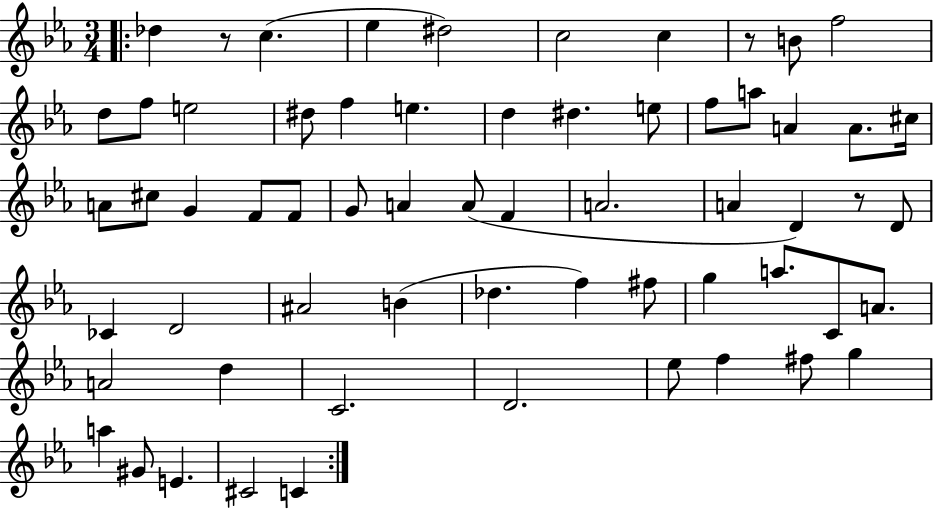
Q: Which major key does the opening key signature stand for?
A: Eb major